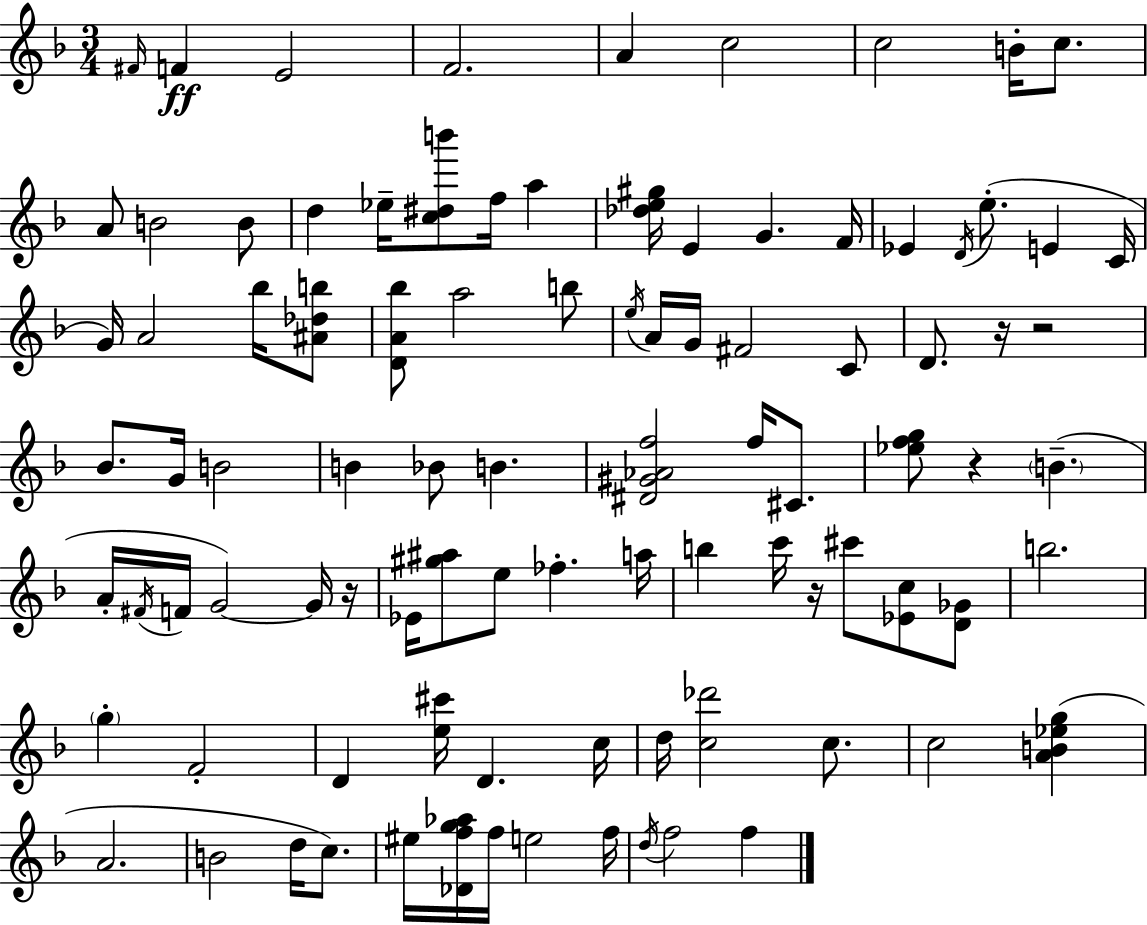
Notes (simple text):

{F#4/s} F4/q E4/h F4/h. A4/q C5/h C5/h B4/s C5/e. A4/e B4/h B4/e D5/q Eb5/s [C5,D#5,B6]/e F5/s A5/q [Db5,E5,G#5]/s E4/q G4/q. F4/s Eb4/q {D4/s} E5/e. E4/q C4/s G4/s A4/h Bb5/s [A#4,Db5,B5]/e [D4,A4,Bb5]/e A5/h B5/e {E5/s} A4/s G4/s F#4/h C4/e D4/e. R/s R/h Bb4/e. G4/s B4/h B4/q Bb4/e B4/q. [D#4,G#4,Ab4,F5]/h F5/s C#4/e. [Eb5,F5,G5]/e R/q B4/q. A4/s {F#4/s} F4/s G4/h G4/s R/s Eb4/s [G#5,A#5]/e E5/e Fb5/q. A5/s B5/q C6/s R/s C#6/e [Eb4,C5]/e [D4,Gb4]/e B5/h. G5/q F4/h D4/q [E5,C#6]/s D4/q. C5/s D5/s [C5,Db6]/h C5/e. C5/h [A4,B4,Eb5,G5]/q A4/h. B4/h D5/s C5/e. E#5/s [Db4,F5,G5,Ab5]/s F5/s E5/h F5/s {D5/s} F5/h F5/q